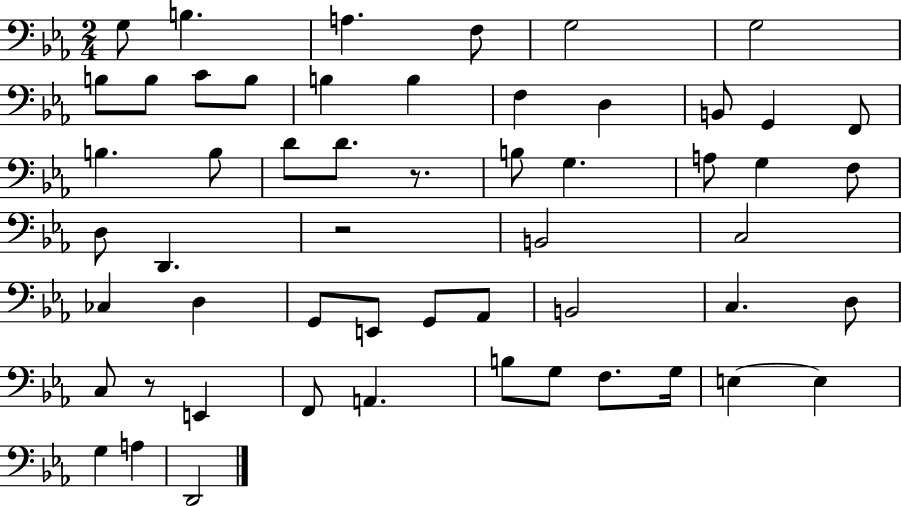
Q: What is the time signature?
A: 2/4